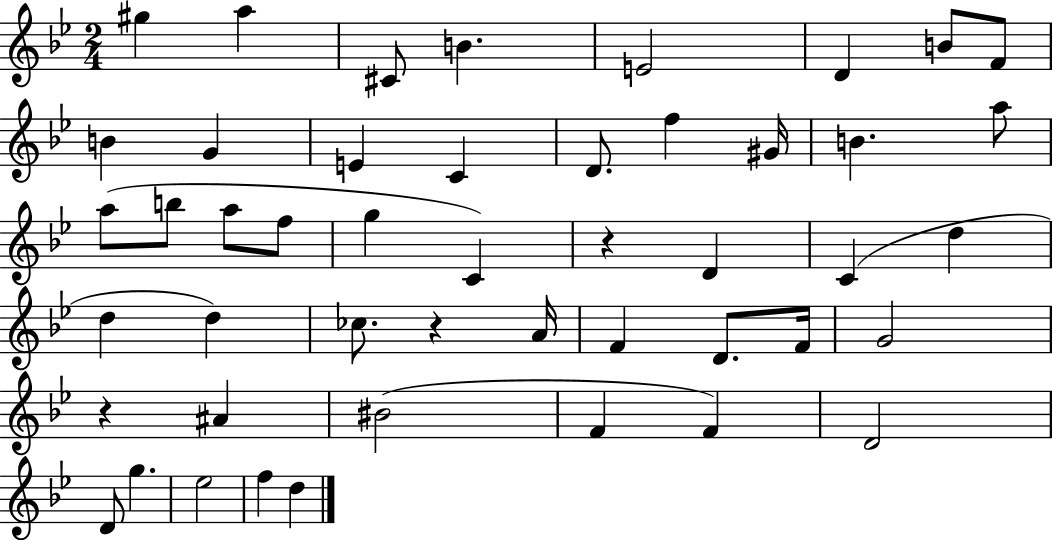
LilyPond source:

{
  \clef treble
  \numericTimeSignature
  \time 2/4
  \key bes \major
  gis''4 a''4 | cis'8 b'4. | e'2 | d'4 b'8 f'8 | \break b'4 g'4 | e'4 c'4 | d'8. f''4 gis'16 | b'4. a''8 | \break a''8( b''8 a''8 f''8 | g''4 c'4) | r4 d'4 | c'4( d''4 | \break d''4 d''4) | ces''8. r4 a'16 | f'4 d'8. f'16 | g'2 | \break r4 ais'4 | bis'2( | f'4 f'4) | d'2 | \break d'8 g''4. | ees''2 | f''4 d''4 | \bar "|."
}